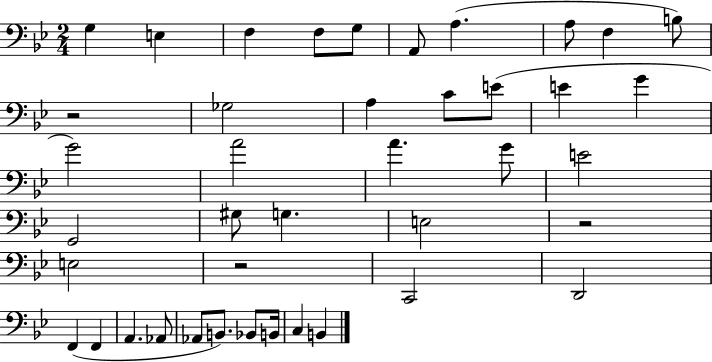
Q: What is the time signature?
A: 2/4